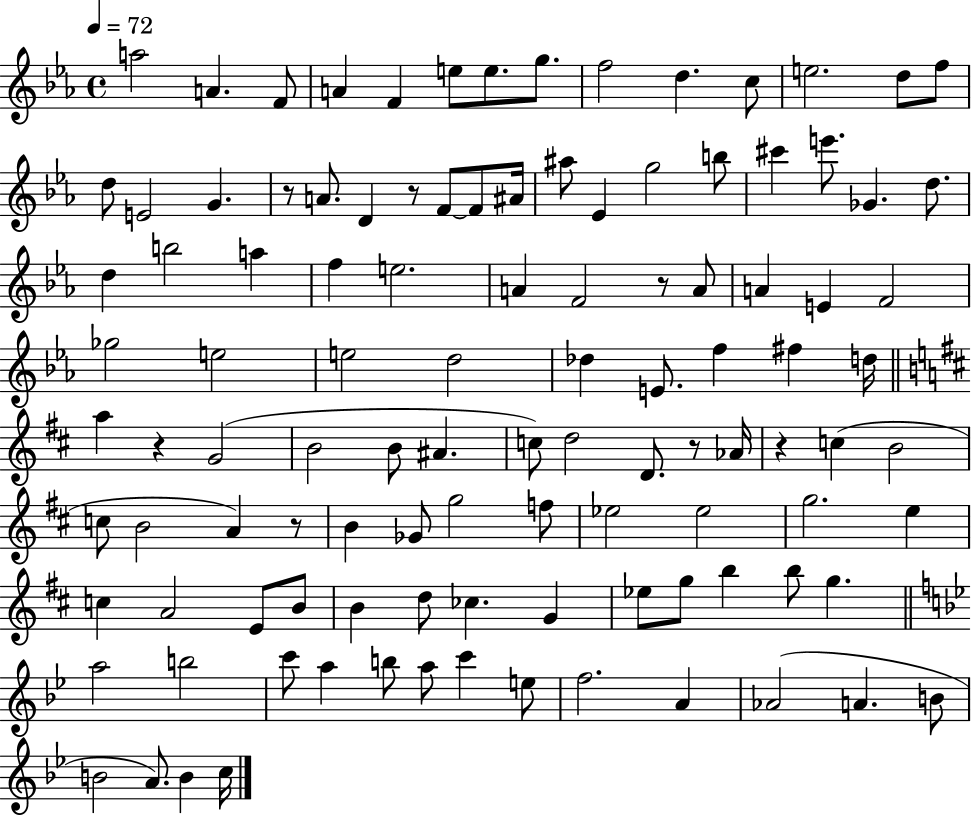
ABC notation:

X:1
T:
M:C
L:1/8
Q:1/4=72
K:Eb
=a4 =A3 F | =A2 F2 =e =e3/2 g3/2 | f4 d3 c | =e6 d f |
d =E4 G3 | z =A3/2 D2 z F- F ^A/2 | ^a E2 g4 =b | ^c'2 =e'3/2 _G3 d3/2 |
d2 =b4 =a2 | f2 =e6 | =A2 F4 z =A | =A2 =E2 F4 |
_g4 =e4 | =e4 d4 | _d2 =E3/2 f2 ^f2 =d/2 ||
K:Bm
a2 z2 (G4 | B4 B ^A3 | =c) d4 D3/2 z _A/2 | z2 (=c2 B4 |
=c B4 A2) z | B2 _G =g4 =f | _e4 _e4 | g6 e2 |
=c2 A4 E B | B2 d _c3 G2 | _e g b2 b g3 ||
K:Bb
a4 =b4 | c' a2 =b a c'2 =e | f6 A2 | (_A4 =A3 =B |
=B4 A3/2) =B2 c/2 |]